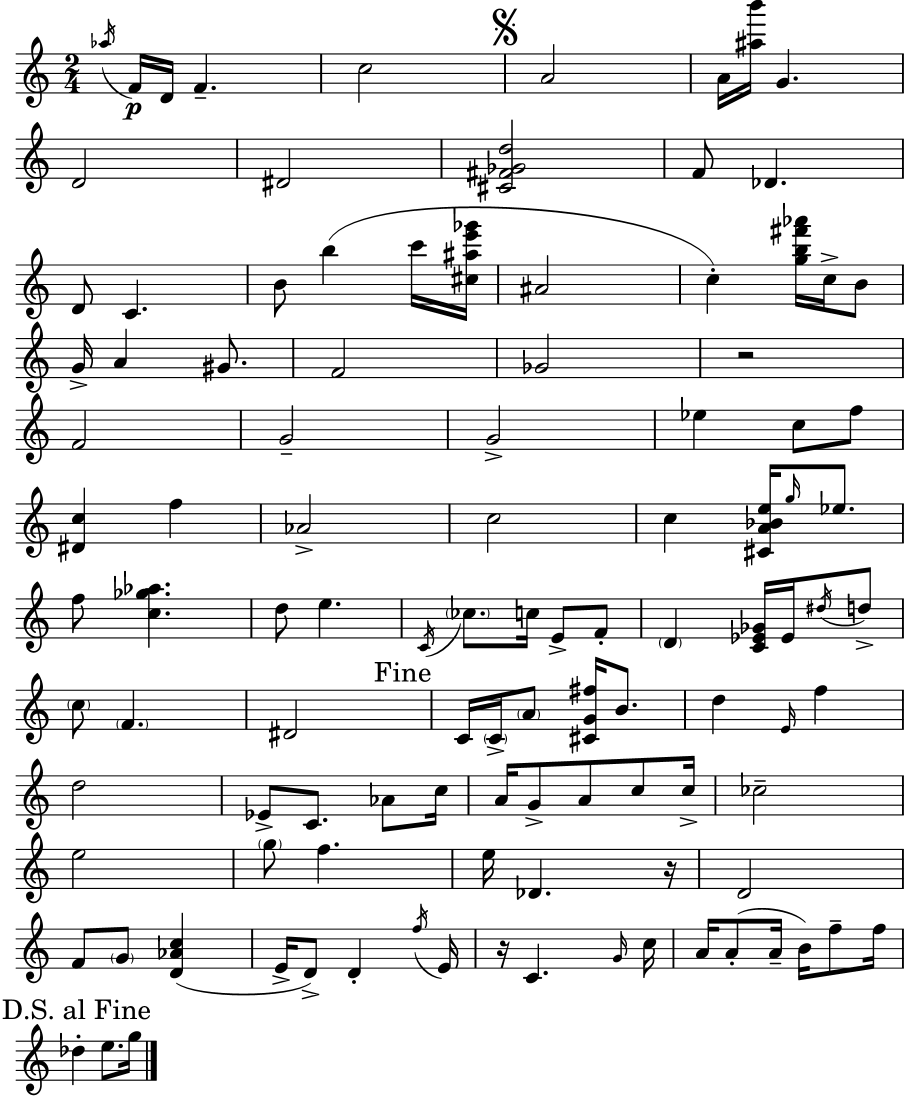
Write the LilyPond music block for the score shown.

{
  \clef treble
  \numericTimeSignature
  \time 2/4
  \key c \major
  \acciaccatura { aes''16 }\p f'16 d'16 f'4.-- | c''2 | \mark \markup { \musicglyph "scripts.segno" } a'2 | a'16 <ais'' b'''>16 g'4. | \break d'2 | dis'2 | <cis' fis' ges' d''>2 | f'8 des'4. | \break d'8 c'4. | b'8 b''4( c'''16 <cis'' ais'' e''' ges'''>16 | ais'2 | c''4-.) <g'' b'' fis''' aes'''>16 c''16-> b'8 | \break g'16-> a'4 gis'8. | f'2 | ges'2 | r2 | \break f'2 | g'2-- | g'2-> | ees''4 c''8 f''8 | \break <dis' c''>4 f''4 | aes'2-> | c''2 | c''4 <cis' a' bes' e''>16 \grace { g''16 } ees''8. | \break f''8 <c'' ges'' aes''>4. | d''8 e''4. | \acciaccatura { c'16 } \parenthesize ces''8. c''16 e'8-> f'8-. | \parenthesize d'4 <c' ees' ges'>16 ees'16 \acciaccatura { dis''16 } d''8-> | \break \parenthesize c''8 \parenthesize f'4. | dis'2 | \once \override Score.RehearsalMark.break-visibility = #begin-of-line-invisible \once \override Score.RehearsalMark.self-alignment-X = #RIGHT \mark "Fine" c'16 \parenthesize c'16-> \parenthesize a'8 <cis' g' fis''>16 b'8. | d''4 \grace { e'16 } f''4 | \break d''2 | ees'8-> c'8. aes'8 c''16 | a'16 g'8-> a'8 c''8 c''16-> | ces''2-- | \break e''2 | \parenthesize g''8 f''4. | e''16 des'4. r16 | d'2 | \break f'8 \parenthesize g'8 <d' aes' c''>4( | e'16-> d'8->) d'4-. \acciaccatura { f''16 } e'16 | r16 c'4. \grace { g'16 } c''16 | a'16 a'8-.( a'16-- b'16) f''8-- f''16 | \break des''4-. e''8. g''16 | \once \override Score.RehearsalMark.break-visibility = #begin-of-line-invisible \once \override Score.RehearsalMark.self-alignment-X = #RIGHT \mark "D.S. al Fine" \bar "|."
}